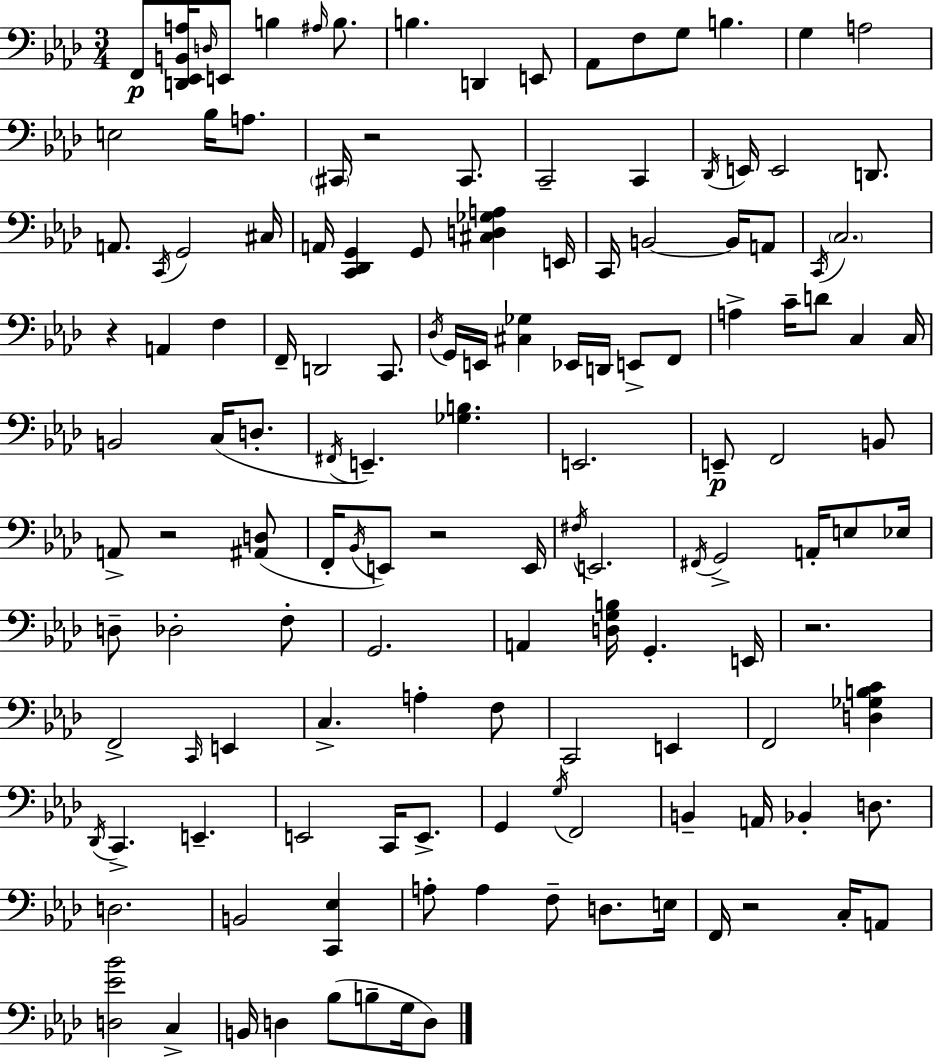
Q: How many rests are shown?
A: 6